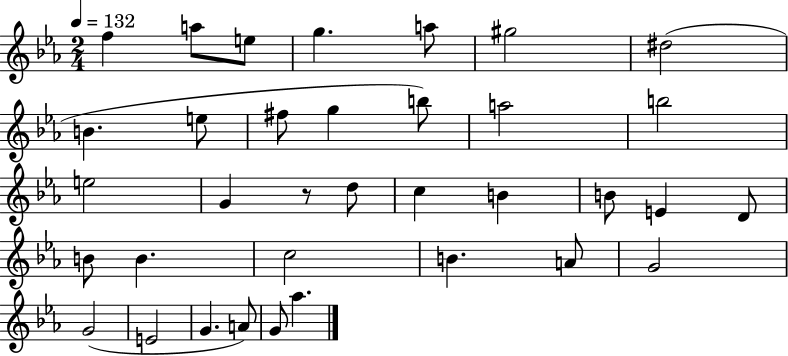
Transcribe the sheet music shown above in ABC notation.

X:1
T:
M:2/4
L:1/8
Q:1/4=132
K:Eb
f2 =a =e | g3 =a | ^g4 | (^d4 |
=B3 =e | ^f g2 =b) | =a4 | =b4 |
=e4 | G2 z d | c2 =B2 | =B =E2 D |
=B =B3 | c4 | =B3 =A | G4 |
(G4 | =E4 | G3 =A) | G a3 |]